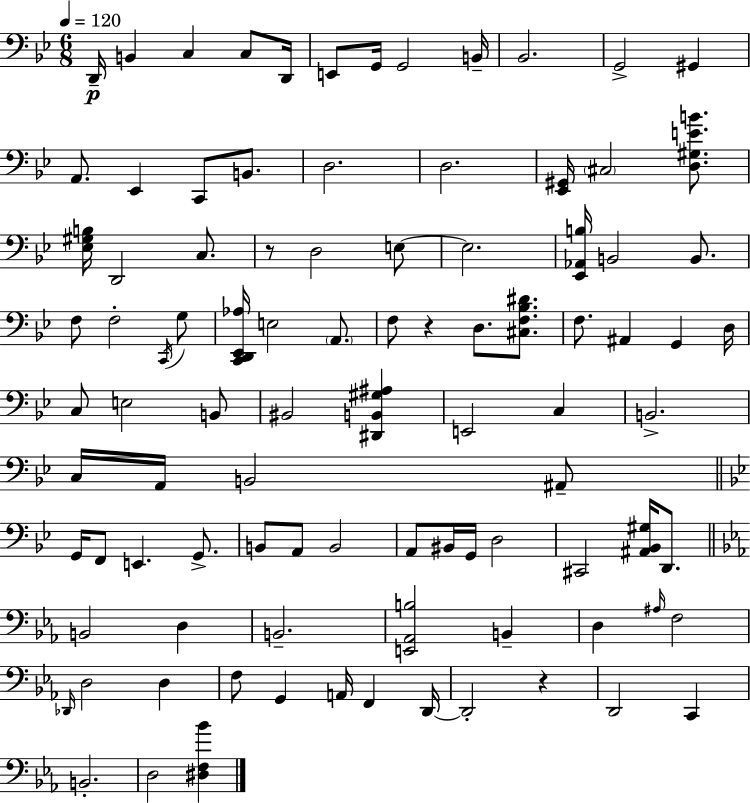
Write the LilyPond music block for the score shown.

{
  \clef bass
  \numericTimeSignature
  \time 6/8
  \key bes \major
  \tempo 4 = 120
  d,16--\p b,4 c4 c8 d,16 | e,8 g,16 g,2 b,16-- | bes,2. | g,2-> gis,4 | \break a,8. ees,4 c,8 b,8. | d2. | d2. | <ees, gis,>16 \parenthesize cis2 <d gis e' b'>8. | \break <ees gis b>16 d,2 c8. | r8 d2 e8~ | e2. | <ees, aes, b>16 b,2 b,8. | \break f8 f2-. \acciaccatura { c,16 } g8 | <c, d, ees, aes>16 e2 \parenthesize a,8. | f8 r4 d8. <cis f bes dis'>8. | f8. ais,4 g,4 d16 | \break c8 e2 b,8 | bis,2 <dis, b, gis ais>4 | e,2 c4 | b,2.-> | \break c16 a,16 b,2 ais,8-- | \bar "||" \break \key bes \major g,16 f,8 e,4. g,8.-> | b,8 a,8 b,2 | a,8 bis,16 g,16 d2 | cis,2 <ais, bes, gis>16 d,8. | \break \bar "||" \break \key c \minor b,2 d4 | b,2.-- | <e, aes, b>2 b,4-- | d4 \grace { ais16 } f2 | \break \grace { des,16 } d2 d4 | f8 g,4 a,16 f,4 d,16~ | d,2-. r4 | d,2 c,4 | \break b,2.-. | d2 <dis f bes'>4 | \bar "|."
}